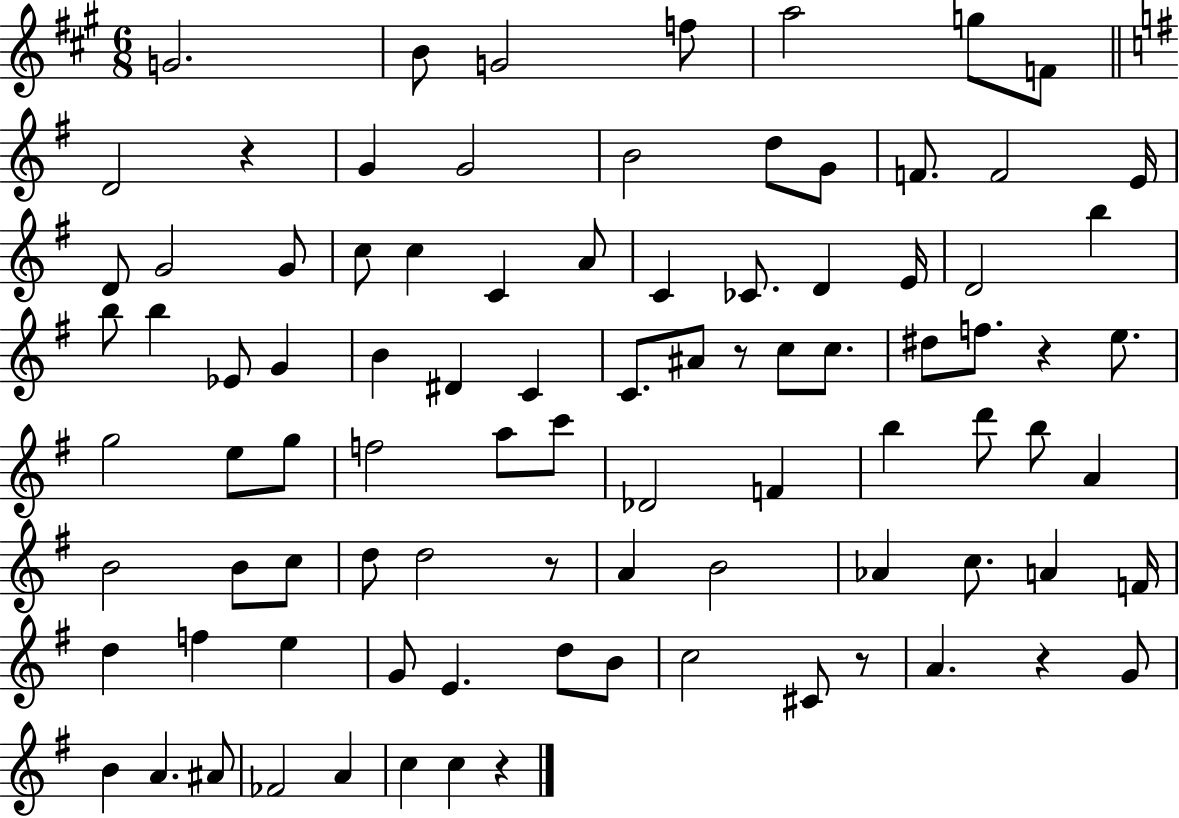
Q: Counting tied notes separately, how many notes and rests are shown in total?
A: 91